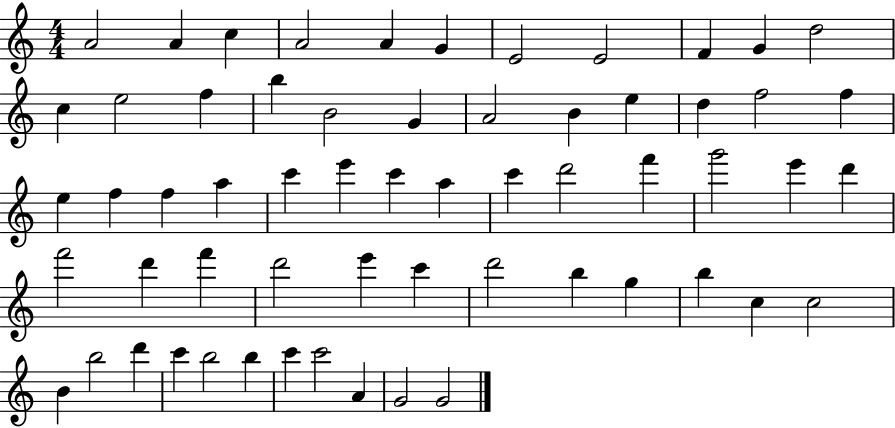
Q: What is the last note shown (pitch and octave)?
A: G4